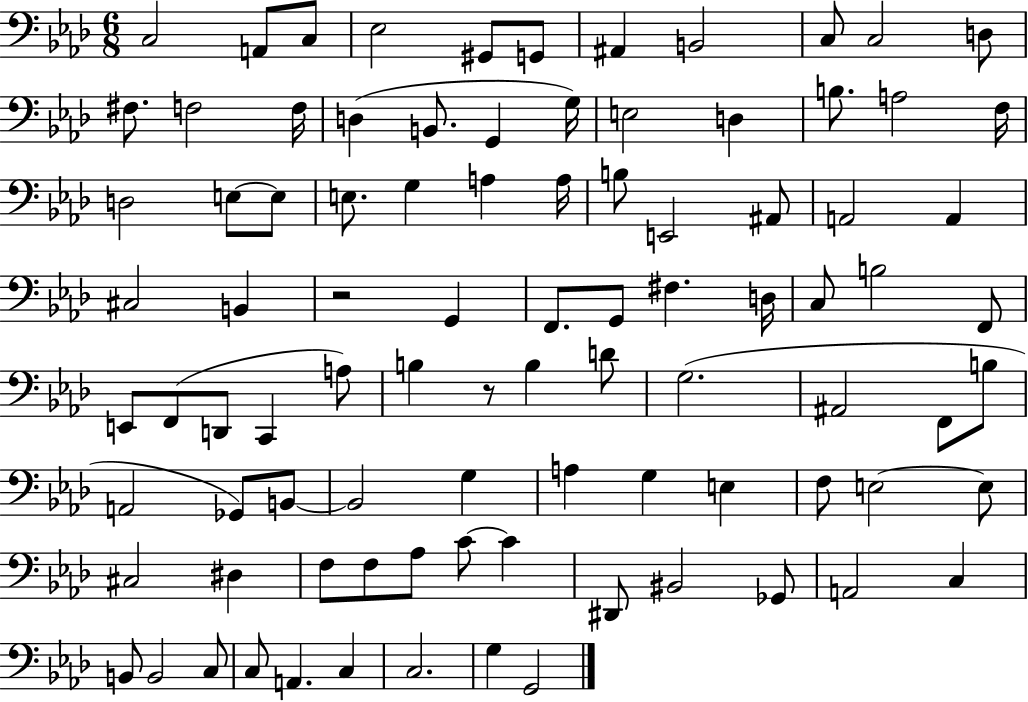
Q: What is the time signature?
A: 6/8